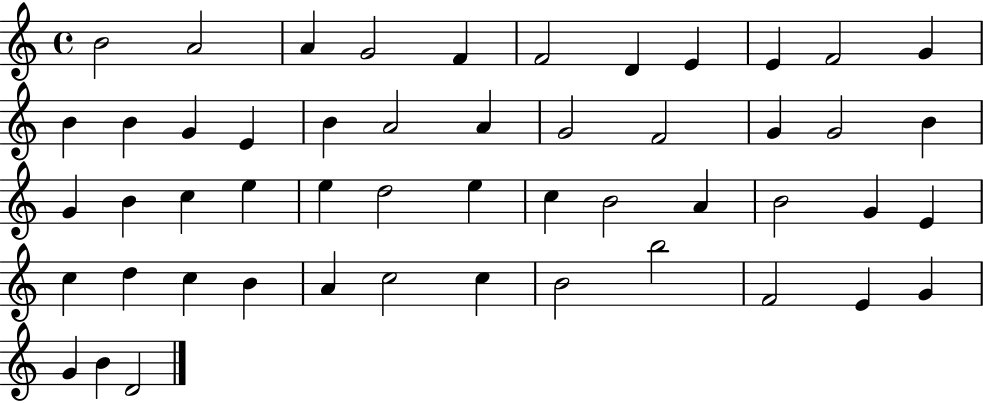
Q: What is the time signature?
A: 4/4